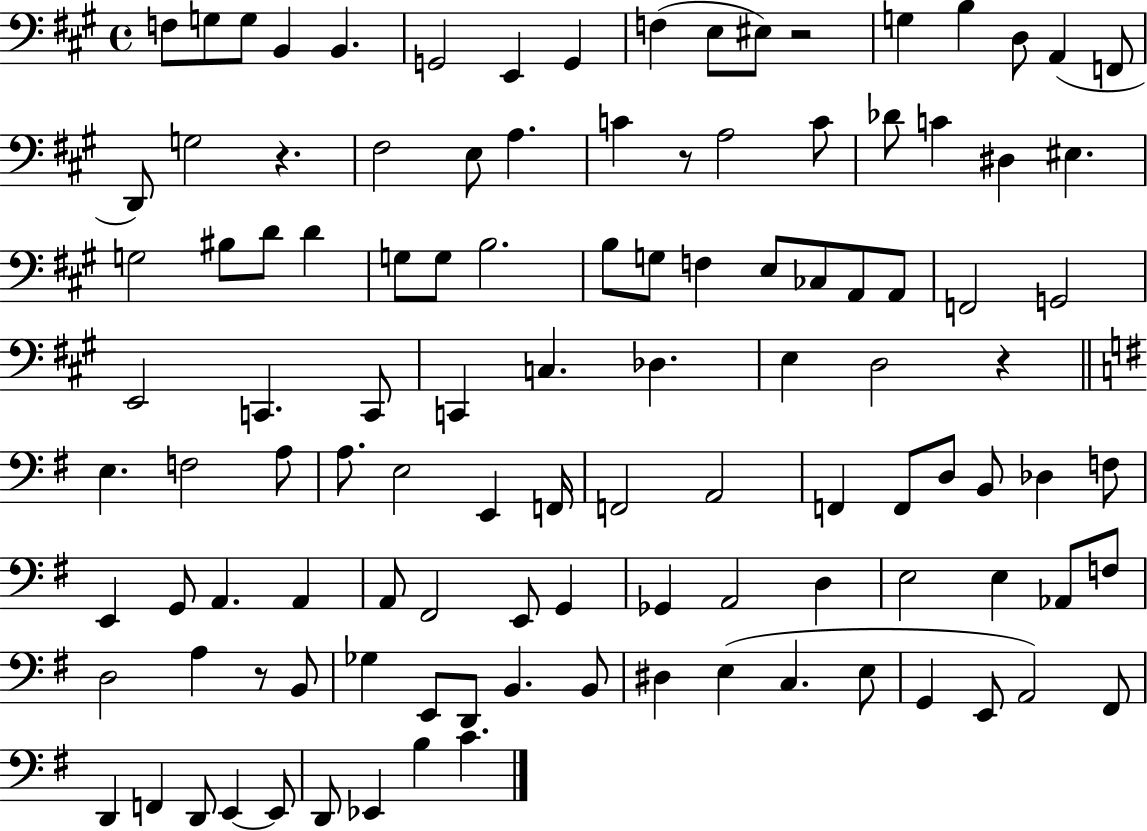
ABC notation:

X:1
T:
M:C
L:1/8
K:A clef=bass
=F, =G, =G, B,,2 B,,3 | =G,,4 E,,2 =G,,2 | (=F,2 E, ^E,) z4 | =G,2 B,2 D, (A,,2 =F,, |
D,,) =G,4 z3 | F,4 E, A,3 | =C2 z A,4 =C | _D =C2 ^D,2 ^E,3 |
=G,4 ^B, D D2 | =G, =G, B,6 | B, =G, =F,2 E, _C, A,, A,, | =F,,4 =G,,4 |
E,,4 =C,,3 =C,, | =C,,2 =C,3 _D,3 | E,2 D,4 z2 ||
K:Em clef=bass
E,3 =F,4 A, | A,3/2 E,4 E,,2 =F,,/2 | =F,,4 A,,4 | =F,,2 =F,, D, B,, _D,2 =F, |
E,,2 G,, A,,3 A,,2 | A,, F,,4 E,, G,,2 | _G,,2 A,,4 D,2 | E,4 E,2 _A,, =F, |
D,4 A,2 z B,, | _G,2 E,, D,, B,,3 B,, | ^D,2 (E,2 C,3 E, | G,,2 E,, A,,4) F,, |
D,,2 =F,,2 D,, E,,2- E,, | D,, _E,,2 B,2 C3 |]